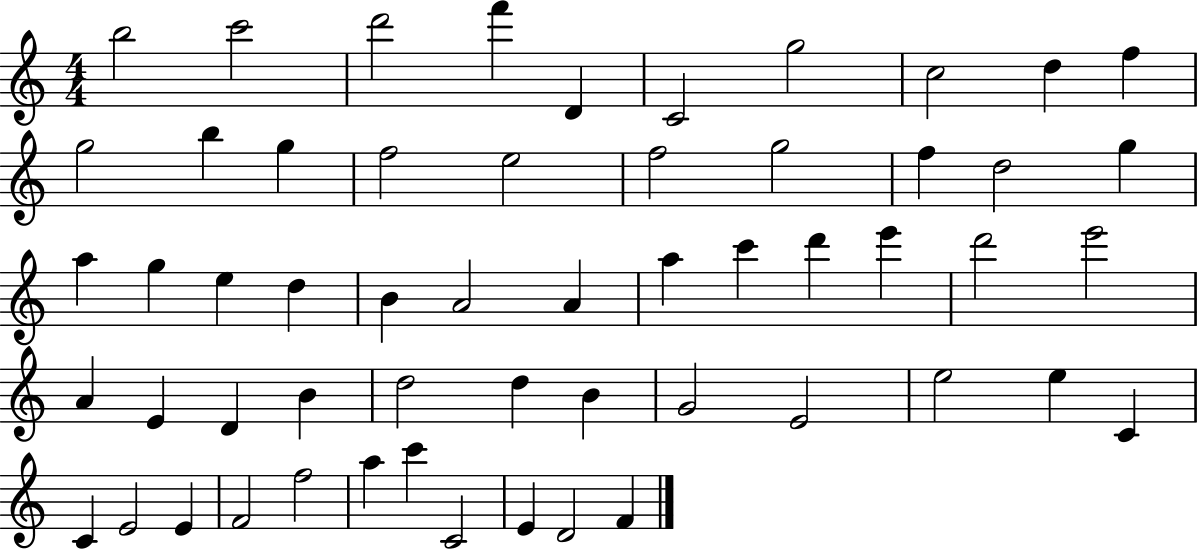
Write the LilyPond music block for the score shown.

{
  \clef treble
  \numericTimeSignature
  \time 4/4
  \key c \major
  b''2 c'''2 | d'''2 f'''4 d'4 | c'2 g''2 | c''2 d''4 f''4 | \break g''2 b''4 g''4 | f''2 e''2 | f''2 g''2 | f''4 d''2 g''4 | \break a''4 g''4 e''4 d''4 | b'4 a'2 a'4 | a''4 c'''4 d'''4 e'''4 | d'''2 e'''2 | \break a'4 e'4 d'4 b'4 | d''2 d''4 b'4 | g'2 e'2 | e''2 e''4 c'4 | \break c'4 e'2 e'4 | f'2 f''2 | a''4 c'''4 c'2 | e'4 d'2 f'4 | \break \bar "|."
}